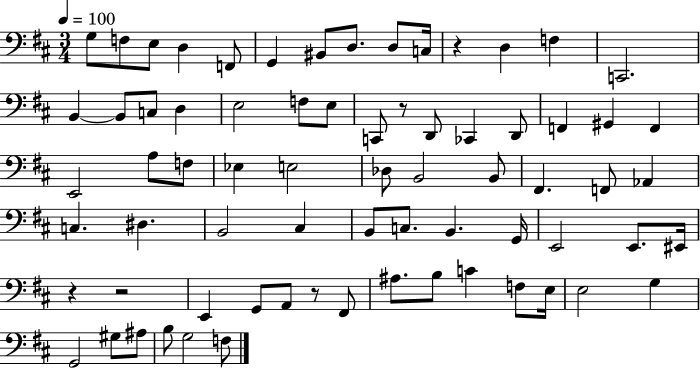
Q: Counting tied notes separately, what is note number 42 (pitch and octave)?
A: C#3